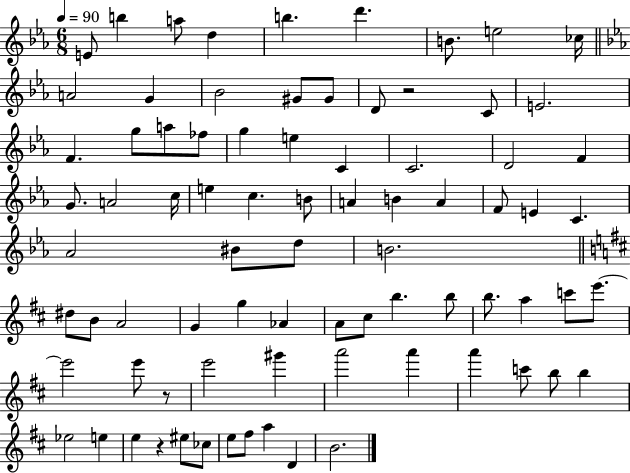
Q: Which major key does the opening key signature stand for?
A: Eb major